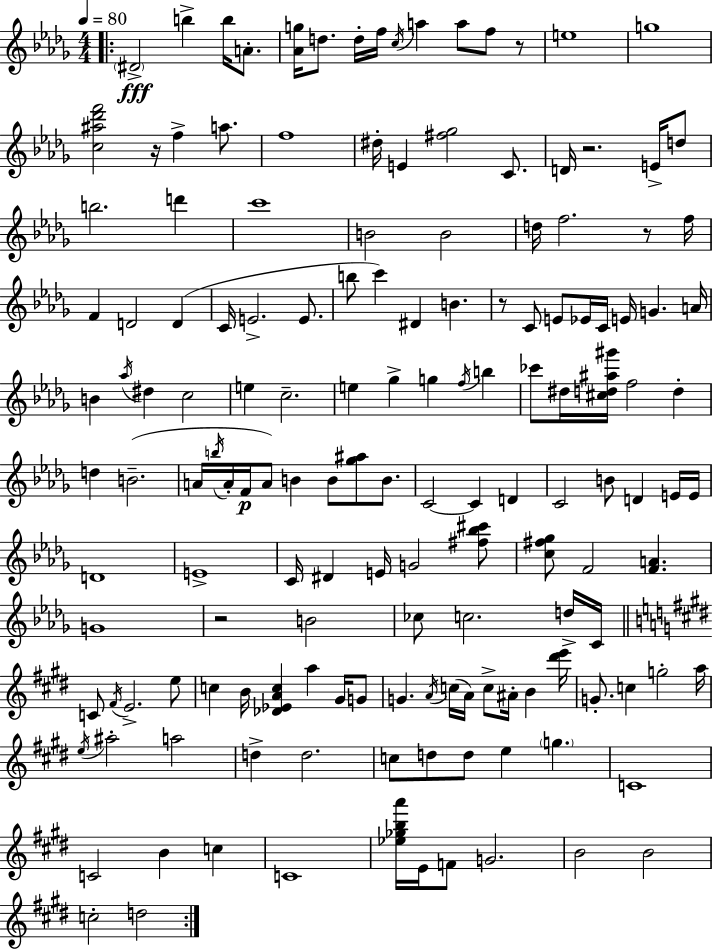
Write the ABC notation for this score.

X:1
T:
M:4/4
L:1/8
Q:1/4=80
K:Bbm
|: !fff!!accent!^D4 !accent!=b2 =b/2 .=A3/2 | [A=g]/2 =d3/2 .=d/2 f/2 {/c/2} =a2 =a f z | =e8 | =g8 |
[c^ad'f']4 z/2 !accent!f2 =a3/2 | f8 | .^d/2 =E2 [^fg]4 C3/2 | =D/2 z6 !accent!=E/2 =d |
=b6 =d'2 | c'8 | =B4 =B4 | =d/2 f6 z f/2 |
F2 =D4 (=D2 | C/2 !accent!=E6 =E3/2 | =b c'2) ^D2 =B3 | z C =E _E/2 C/2 =E/2 =G3 =A/2 |
=B2 {/a/2} ^d2 c4 | =e2 !tenuto!c6 | =e2 !accent!g2 =g2 {/f/2} =b2 | _c' ^d/2 [^c=d^a^g']/2 f4 .=d2 |
=d2 (!tenuto!=B6 | =A/2 {/=b/2} .=A/2 !p!F/2 =A) =B2 =B [g^a] =B3/2 | C4- C2 =D2 | C4 =B =D2 =E/2 =E/2 |
=D8 | !accent!=E8 | C/2 ^D2 =E/2 =G4 [^fb^c'] | [c^fg] =F4 [=F=A]3 |
=G8 | z4 =B4 | _c =c6 !accent!=d/2 =C/2 ||
K:E
=C {/F/2} !accent!E6 e | =c2 B/2 [_D_EA=c]2 a2 G/2 =G | =G3 {/A/2} (=c/2 A/2) !accent!=c .^A/2 B2 [d'e']/2 | .=G3/2 =c2 .=g4 a/2 |
{/e/2} .^a4 =a4 | !accent!=d2 =d6 | =c =d =d e2 =g3 | =C8 |
=C4 B2 =c2 | =C8 | [_e_gba']/2 =E/2 =F =G6 | B4 B4 |
.=c4 =d4 :|